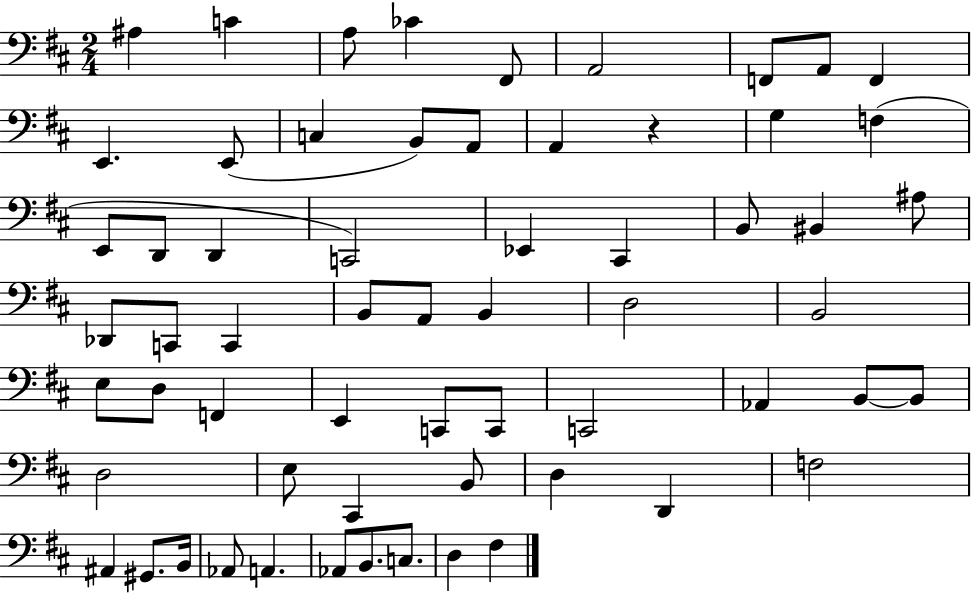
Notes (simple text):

A#3/q C4/q A3/e Cb4/q F#2/e A2/h F2/e A2/e F2/q E2/q. E2/e C3/q B2/e A2/e A2/q R/q G3/q F3/q E2/e D2/e D2/q C2/h Eb2/q C#2/q B2/e B#2/q A#3/e Db2/e C2/e C2/q B2/e A2/e B2/q D3/h B2/h E3/e D3/e F2/q E2/q C2/e C2/e C2/h Ab2/q B2/e B2/e D3/h E3/e C#2/q B2/e D3/q D2/q F3/h A#2/q G#2/e. B2/s Ab2/e A2/q. Ab2/e B2/e. C3/e. D3/q F#3/q